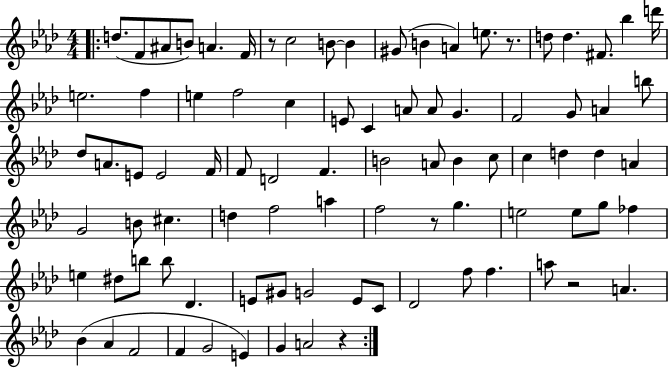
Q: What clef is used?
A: treble